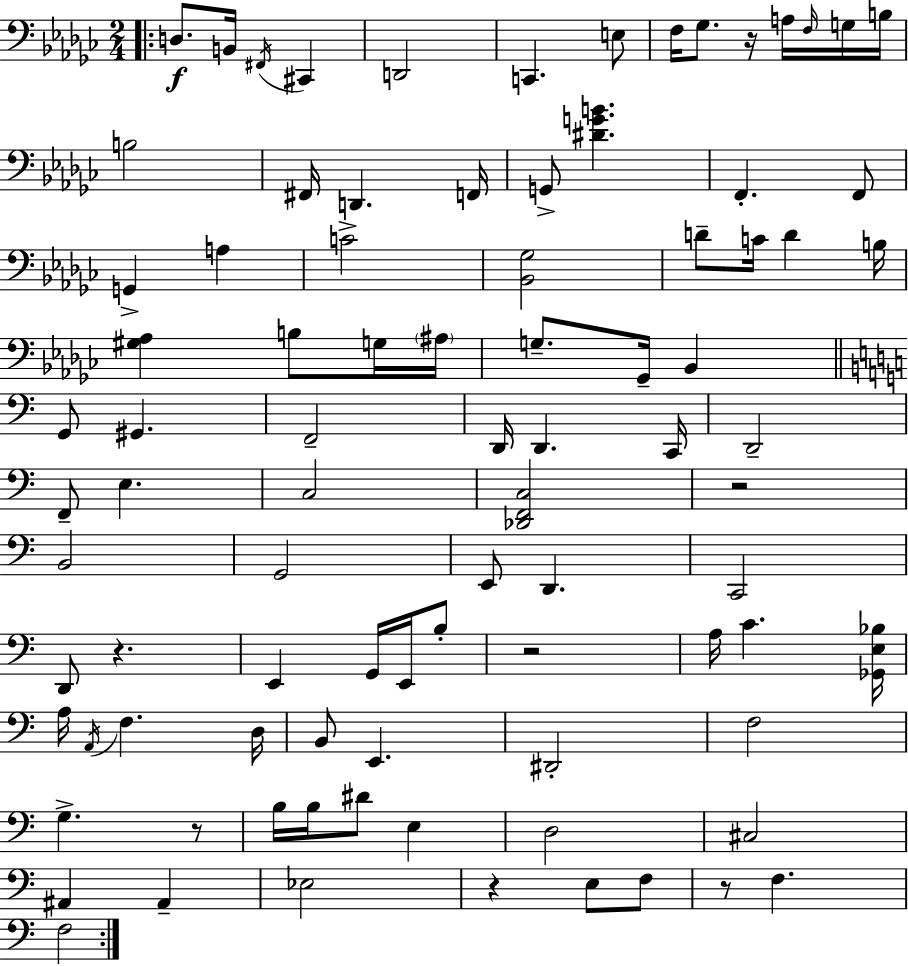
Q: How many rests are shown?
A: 7